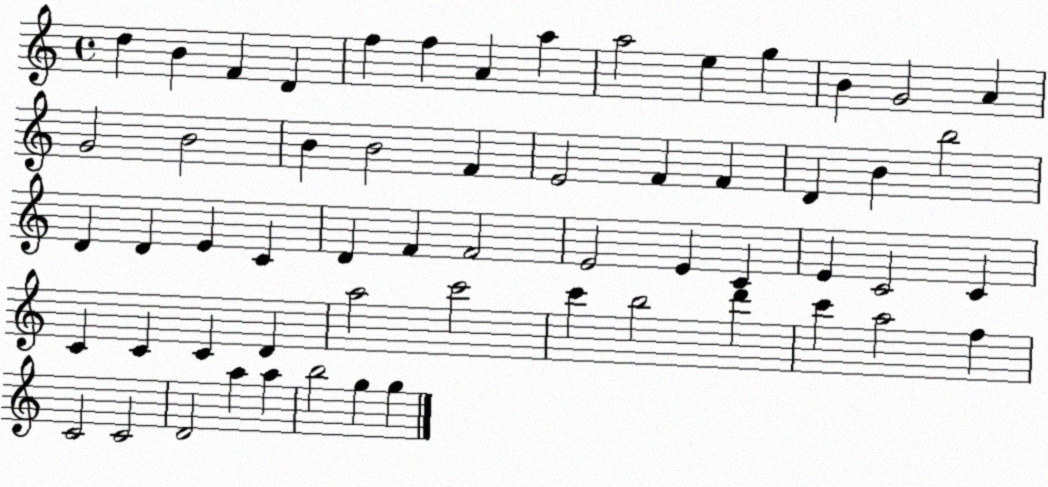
X:1
T:
M:C
L:1/8
K:C
d2 B2 F2 D2 | f2 f2 A2 a2 | a4 e2 g2 | B2 G4 A2 |
G4 B4 | B2 B4 F2 | E4 F2 F2 | D2 B2 b4 |
D2 D2 E2 C2 | D2 F2 F4 | E4 E2 C2 | E2 C4 C2 |
C2 C2 C2 D2 | a4 c'4 | c'2 b4 d'2 | c'2 a4 f2 |
C4 C4 | D4 a2 a2 | b4 g2 g2 |]